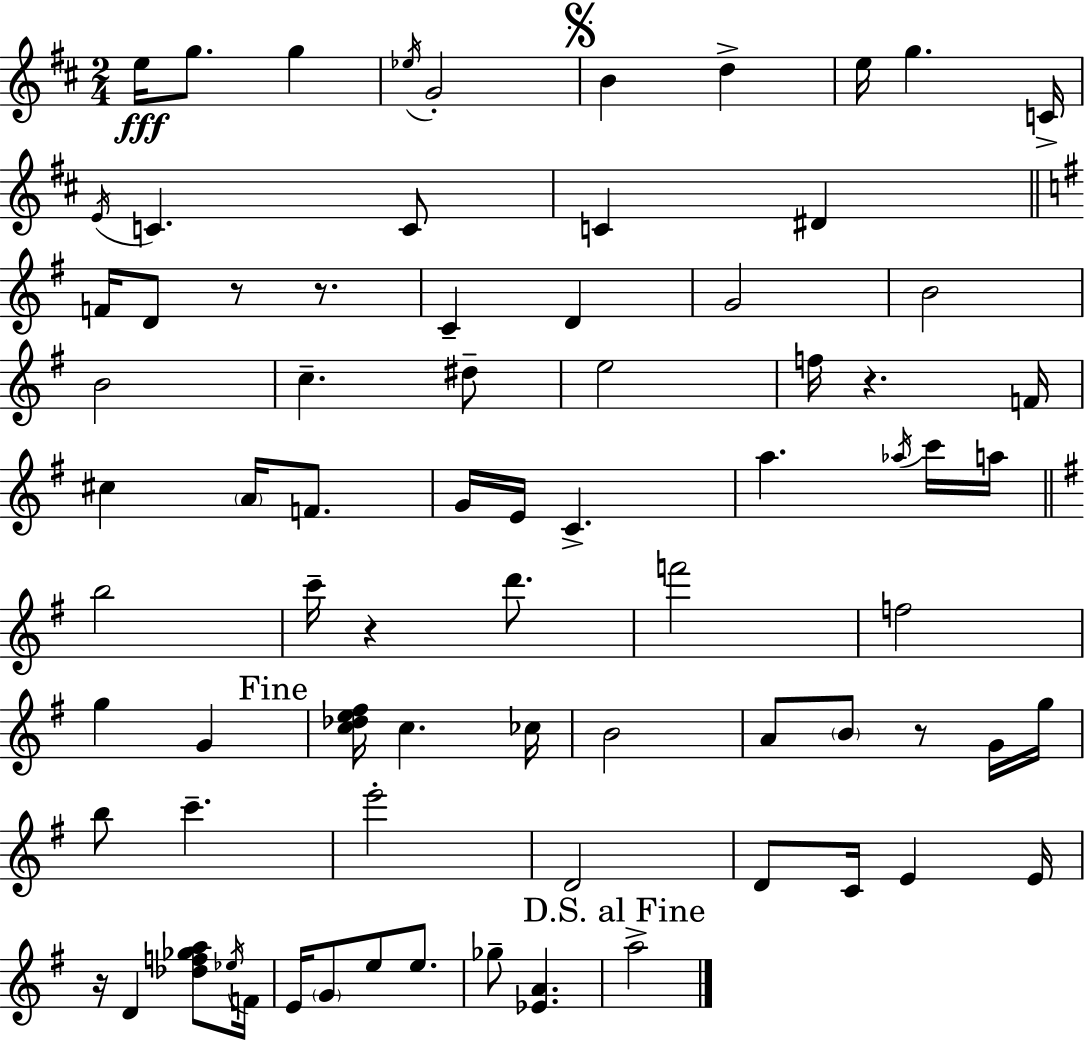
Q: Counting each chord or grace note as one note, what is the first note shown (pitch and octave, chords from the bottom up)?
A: E5